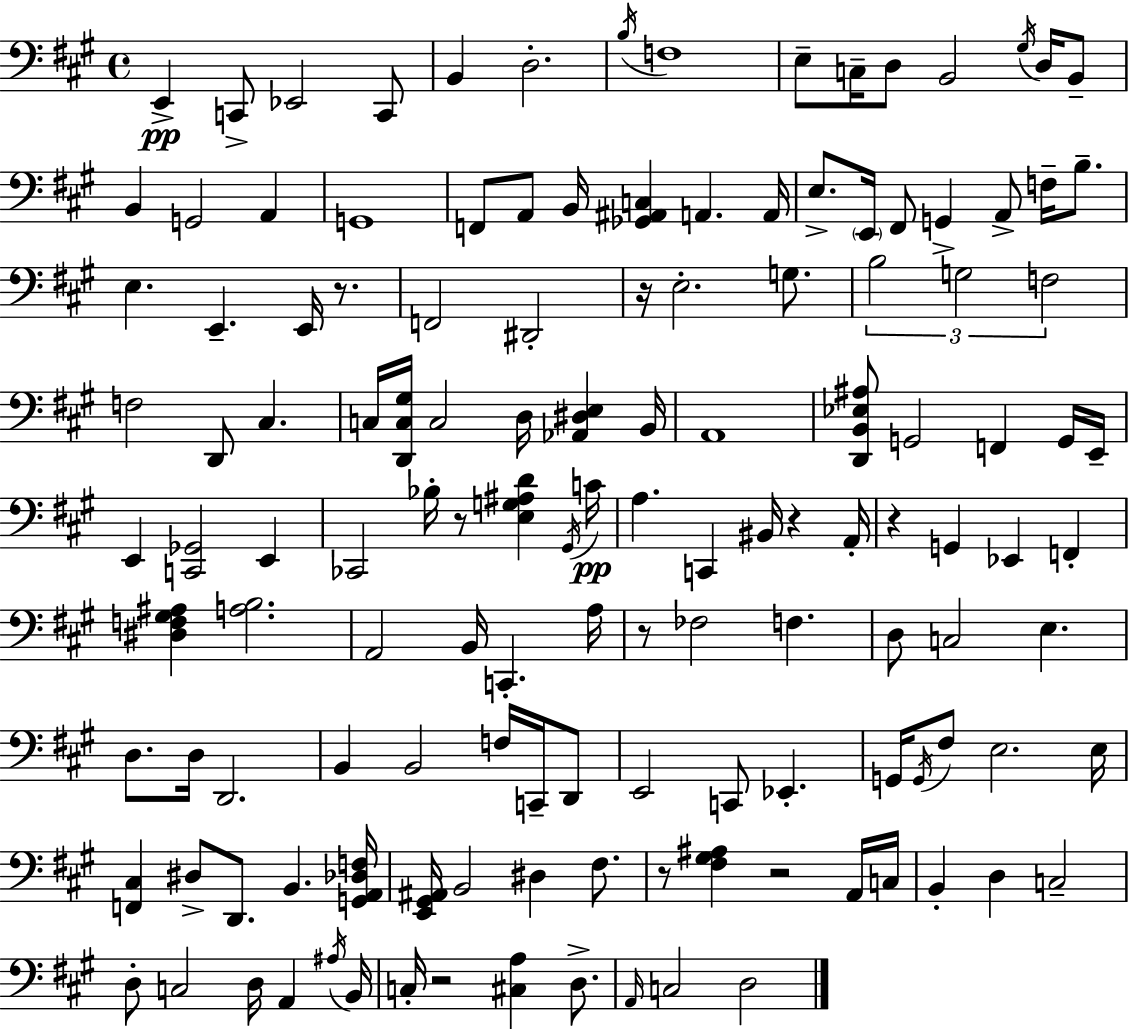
E2/q C2/e Eb2/h C2/e B2/q D3/h. {B3/s} F3/w E3/e C3/s D3/e B2/h {G#3/s} D3/s B2/e B2/q G2/h A2/q G2/w F2/e A2/e B2/s [Gb2,A#2,C3]/q A2/q. A2/s E3/e. E2/s F#2/e G2/q A2/e F3/s B3/e. E3/q. E2/q. E2/s R/e. F2/h D#2/h R/s E3/h. G3/e. 3(B3/h G3/h F3/h) F3/h D2/e C#3/q. C3/s [D2,C3,G#3]/s C3/h D3/s [Ab2,D#3,E3]/q B2/s A2/w [D2,B2,Eb3,A#3]/e G2/h F2/q G2/s E2/s E2/q [C2,Gb2]/h E2/q Cb2/h Bb3/s R/e [E3,G3,A#3,D4]/q {G#2/s} C4/s A3/q. C2/q B#2/s R/q A2/s R/q G2/q Eb2/q F2/q [D#3,F3,G#3,A#3]/q [A3,B3]/h. A2/h B2/s C2/q. A3/s R/e Fb3/h F3/q. D3/e C3/h E3/q. D3/e. D3/s D2/h. B2/q B2/h F3/s C2/s D2/e E2/h C2/e Eb2/q. G2/s {G2/s} F#3/e E3/h. E3/s [F2,C#3]/q D#3/e D2/e. B2/q. [G2,A2,Db3,F3]/s [E2,G#2,A#2]/s B2/h D#3/q F#3/e. R/e [F#3,G#3,A#3]/q R/h A2/s C3/s B2/q D3/q C3/h D3/e C3/h D3/s A2/q {A#3/s} B2/s C3/s R/h [C#3,A3]/q D3/e. {A2/s} C3/h D3/h